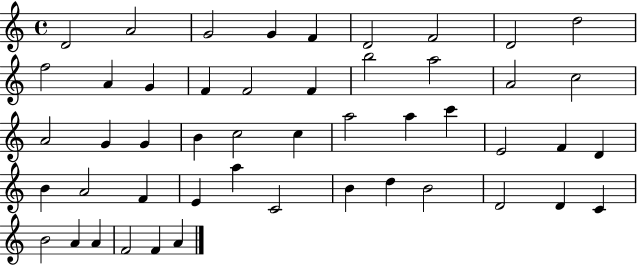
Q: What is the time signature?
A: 4/4